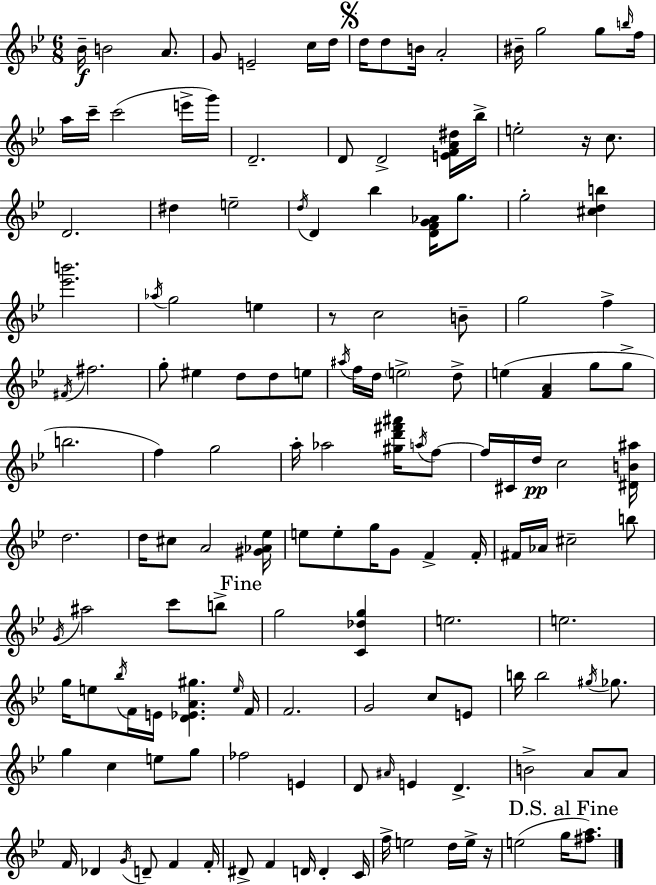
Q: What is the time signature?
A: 6/8